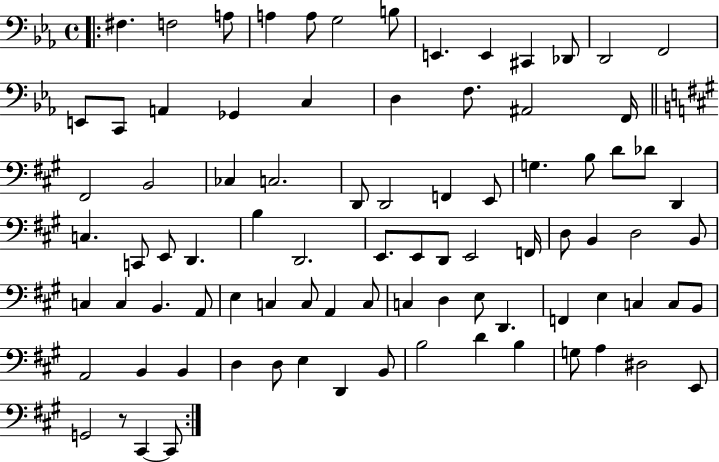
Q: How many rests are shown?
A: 1